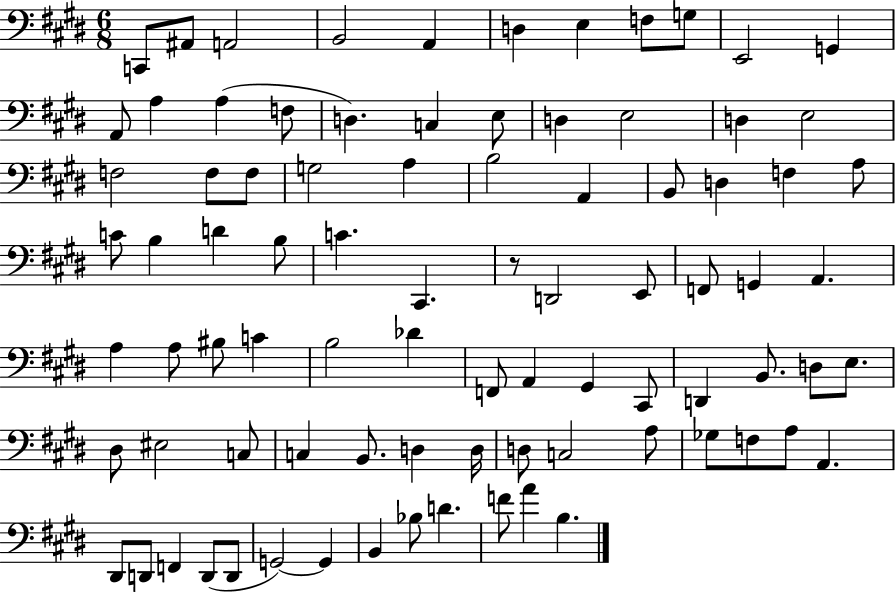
C2/e A#2/e A2/h B2/h A2/q D3/q E3/q F3/e G3/e E2/h G2/q A2/e A3/q A3/q F3/e D3/q. C3/q E3/e D3/q E3/h D3/q E3/h F3/h F3/e F3/e G3/h A3/q B3/h A2/q B2/e D3/q F3/q A3/e C4/e B3/q D4/q B3/e C4/q. C#2/q. R/e D2/h E2/e F2/e G2/q A2/q. A3/q A3/e B#3/e C4/q B3/h Db4/q F2/e A2/q G#2/q C#2/e D2/q B2/e. D3/e E3/e. D#3/e E#3/h C3/e C3/q B2/e. D3/q D3/s D3/e C3/h A3/e Gb3/e F3/e A3/e A2/q. D#2/e D2/e F2/q D2/e D2/e G2/h G2/q B2/q Bb3/e D4/q. F4/e A4/q B3/q.